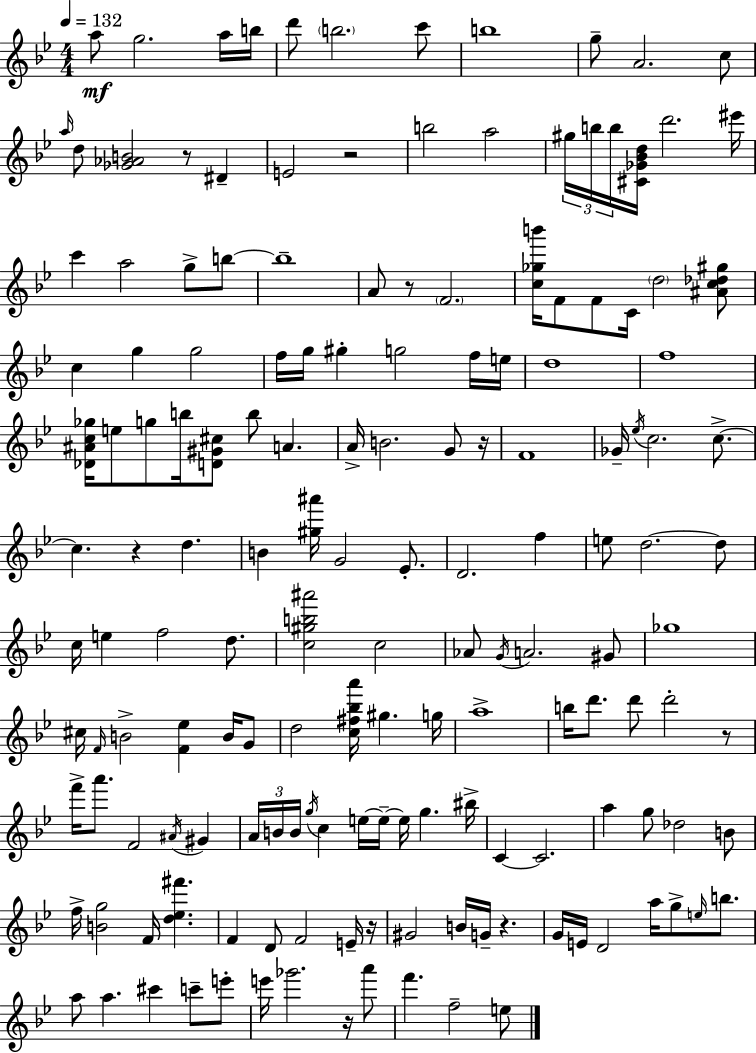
{
  \clef treble
  \numericTimeSignature
  \time 4/4
  \key bes \major
  \tempo 4 = 132
  a''8\mf g''2. a''16 b''16 | d'''8 \parenthesize b''2. c'''8 | b''1 | g''8-- a'2. c''8 | \break \grace { a''16 } d''8 <ges' aes' b'>2 r8 dis'4-- | e'2 r2 | b''2 a''2 | \tuplet 3/2 { gis''16 b''16 b''16 } <cis' ges' bes' d''>16 d'''2. eis'''16 | \break c'''4 a''2 g''8-> b''8~ | b''1-- | a'8 r8 \parenthesize f'2. | <c'' ges'' b'''>16 f'8 f'8 c'16 \parenthesize d''2 <ais' c'' des'' gis''>8 | \break c''4 g''4 g''2 | f''16 g''16 gis''4-. g''2 f''16 e''16 | d''1 | f''1 | \break <des' ais' c'' ges''>16 e''8 g''8 b''16 <d' gis' cis''>8 b''8 a'4. | a'16-> b'2. g'8 r16 | f'1 | ges'16-- \acciaccatura { ees''16 } c''2. c''8.->~ | \break c''4. r4 d''4. | b'4 <gis'' ais'''>16 g'2 ees'8.-. | d'2. f''4 | e''8 d''2.~ d''8 | \break c''16 e''4 f''2 d''8. | <c'' gis'' b'' ais'''>2 c''2 | aes'8 \acciaccatura { g'16 } a'2. gis'8 | ges''1 | \break cis''16 \grace { f'16 } b'2-> <f' ees''>4 b'16 g'8 | d''2 <c'' fis'' bes'' a'''>16 gis''4. g''16 | a''1-> | b''16 d'''8. d'''8 d'''2-. r8 | \break f'''16-> a'''8. f'2 \acciaccatura { ais'16 } gis'4 | \tuplet 3/2 { a'16 b'16 b'16 } \acciaccatura { g''16 } c''4 e''16~ e''16--~ e''16 g''4. bis''16-> | c'4~ c'2. | a''4 g''8 des''2 b'8 | \break f''16-> <b' g''>2 f'16 <d'' ees'' fis'''>4. | f'4 d'8 f'2 e'16-- r16 | gis'2 b'16 g'16-- r4. | g'16 e'16 d'2 a''16 g''8-> \grace { e''16 } b''8. | \break a''8 a''4. cis'''4 c'''8-- e'''8-. | e'''16 ges'''2. r16 a'''8 | f'''4. f''2-- e''8 | \bar "|."
}